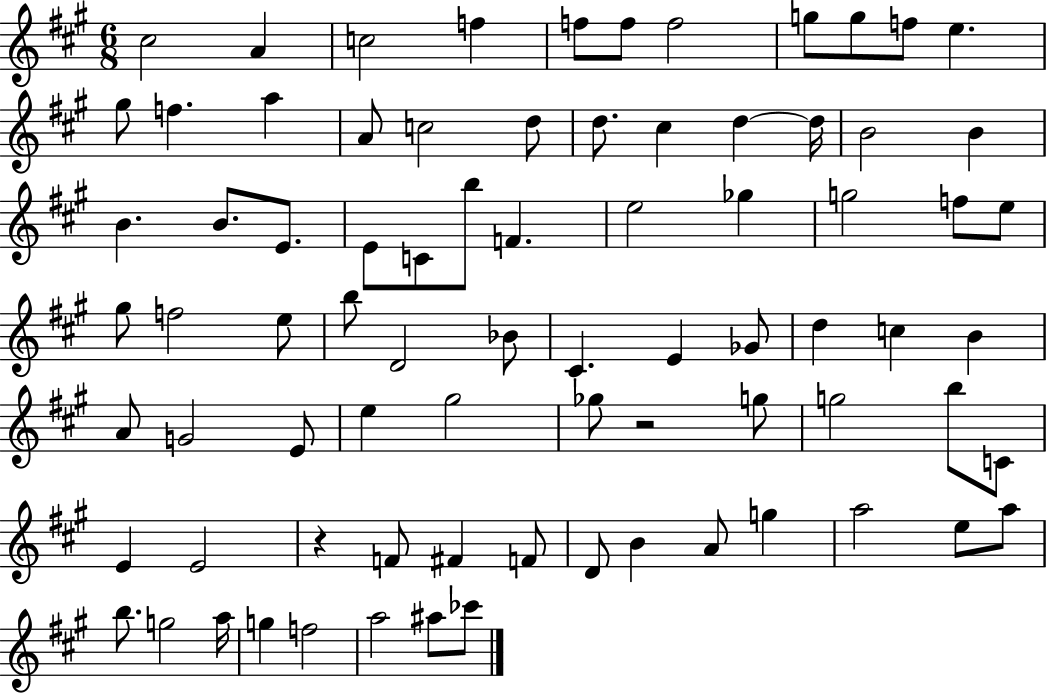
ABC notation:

X:1
T:
M:6/8
L:1/8
K:A
c4 A2 | =c4 =f2 | =f =f =f4 | =g =g =f e3 |
g =f3 a2 | A =c4 d | d3/2 c2 d2- d/2 | B4 B2 |
B3 B3/2 E3/2 | E =C b =F3 | e4 _g2 | =g4 =f e |
g =f4 e | b D4 _B | C3 E2 _G | d2 =c2 B2 |
A =G4 E | e2 g4 | _g z4 =g | =g4 b =C |
E2 E4 | z2 =F ^F2 =F | D B2 A =g2 | a4 e a |
b3/2 =g4 a/2 | =g2 =f4 | a4 ^a _c' |]